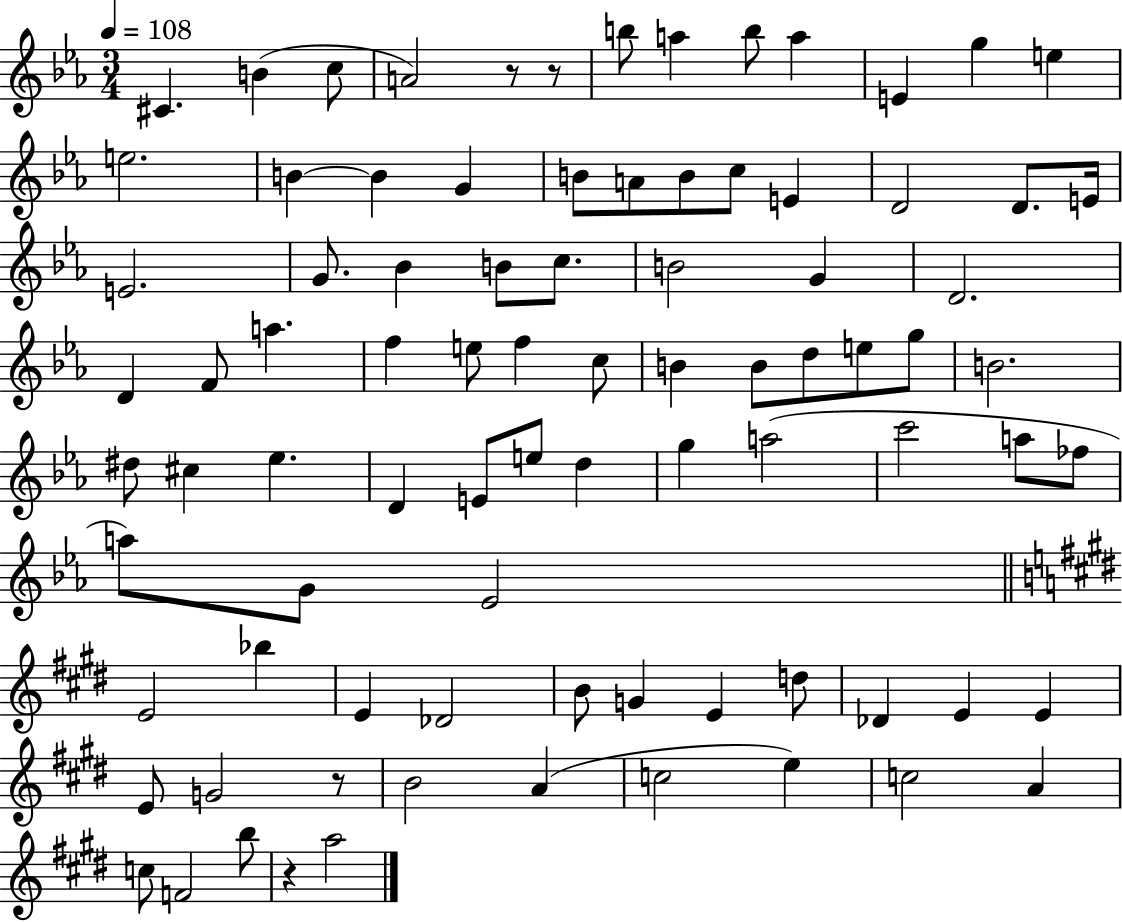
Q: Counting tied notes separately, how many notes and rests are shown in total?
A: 86